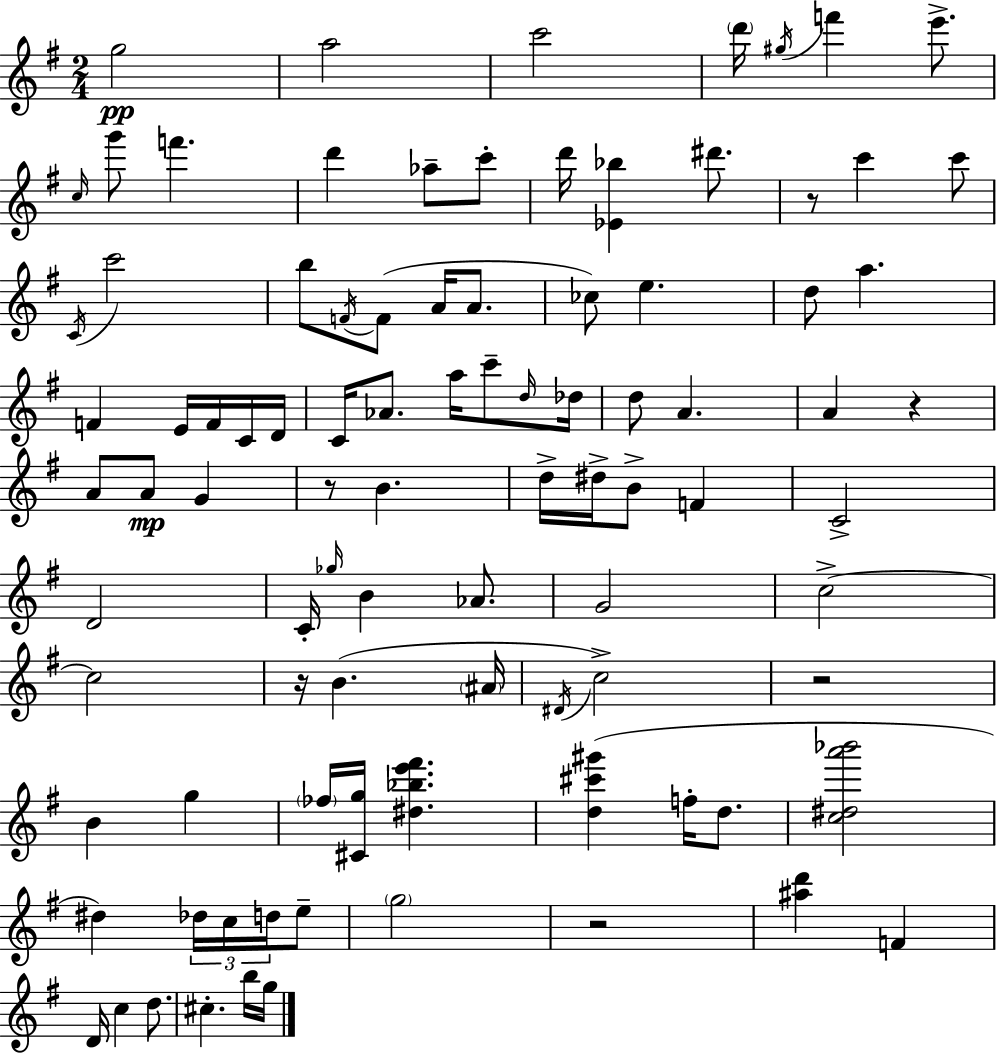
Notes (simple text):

G5/h A5/h C6/h D6/s {G#5/s} F6/q E6/e. {C5/s} G6/e F6/q. D6/q Ab5/e C6/e D6/s [Eb4,Bb5]/q D#6/e. R/e C6/q C6/e {C4/s} C6/h B5/e {F4/s} F4/e A4/s A4/e. Cb5/e E5/q. D5/e A5/q. F4/q E4/s F4/s C4/s D4/s C4/s Ab4/e. A5/s C6/e {D5/s} Db5/s D5/e A4/q. A4/q R/q A4/e A4/e G4/q R/e B4/q. D5/s D#5/s B4/e F4/q C4/h D4/h C4/s {Gb5/s} B4/q Ab4/e. G4/h C5/h C5/h R/s B4/q. A#4/s {D#4/s} C5/h R/h B4/q G5/q Fb5/s [C#4,G5]/s [D#5,Bb5,E6,F#6]/q. [D5,C#6,G#6]/q F5/s D5/e. [C5,D#5,A6,Bb6]/h D#5/q 3(Db5/s C5/s D5/s) E5/e G5/h R/h [A#5,D6]/q F4/q D4/s C5/q D5/e. C#5/q. B5/s G5/s